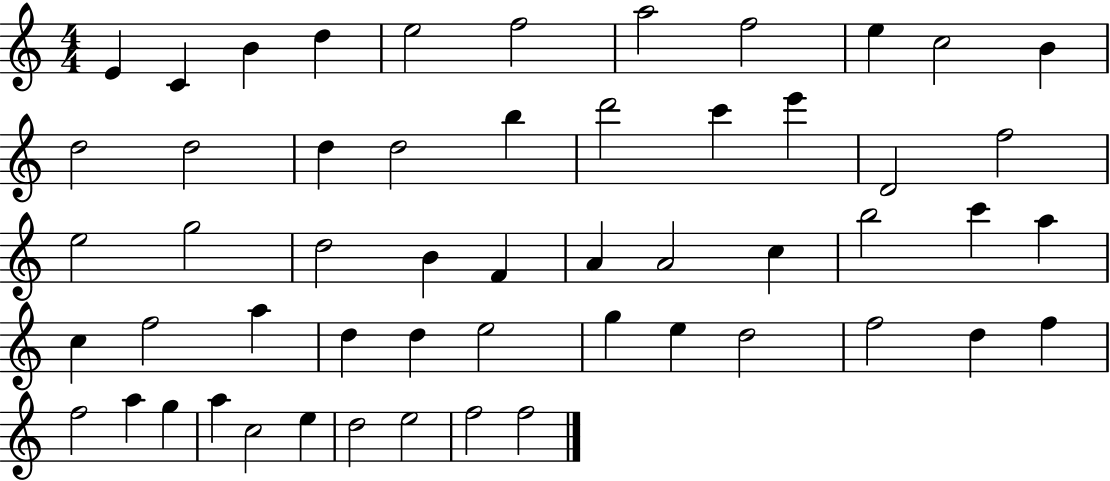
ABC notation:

X:1
T:
M:4/4
L:1/8
K:C
E2 C2 B2 d2 | e4 f4 | a4 f4 | e2 c4 B2 |
d4 d4 | d2 d4 b2 | d'4 c'2 e'2 | D4 f4 |
e4 g4 | d4 B2 F2 | A2 A4 c2 | b4 c'2 a2 |
c2 f4 a2 | d2 d2 e4 | g2 e2 d4 | f4 d2 f2 |
f4 a2 g2 | a2 c4 e2 | d4 e4 | f4 f4 |]